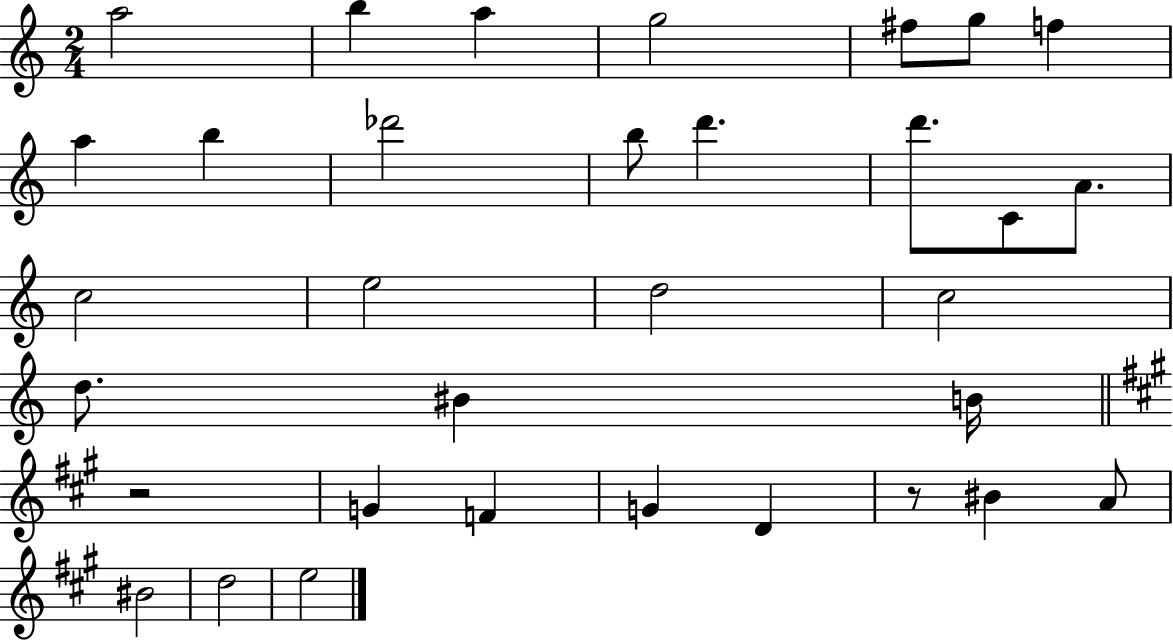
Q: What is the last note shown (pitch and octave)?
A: E5